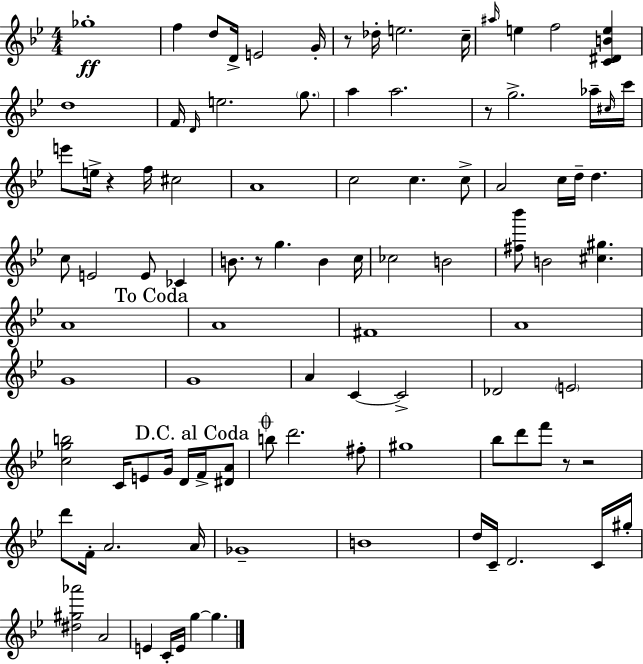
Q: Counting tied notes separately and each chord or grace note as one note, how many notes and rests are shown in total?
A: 98